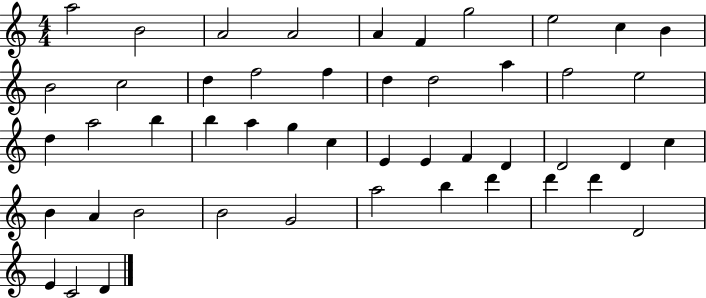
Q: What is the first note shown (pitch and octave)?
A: A5